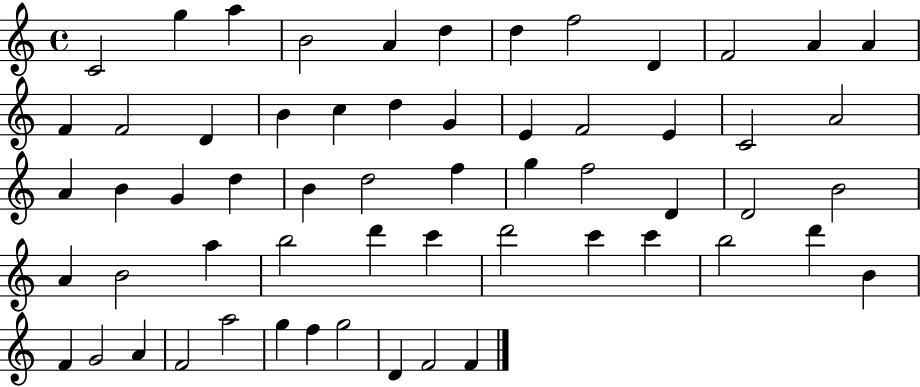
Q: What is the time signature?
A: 4/4